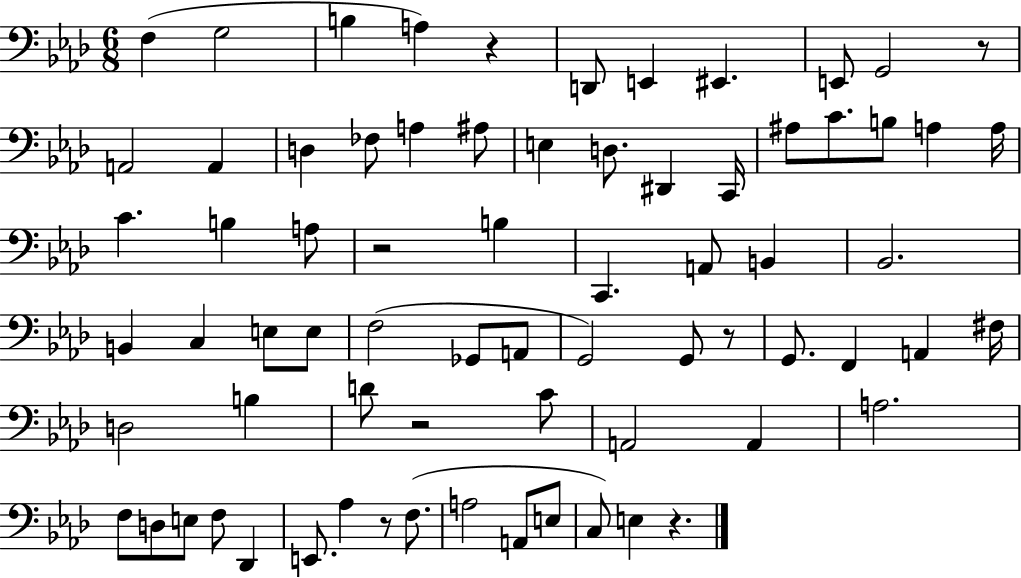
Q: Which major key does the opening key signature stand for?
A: Ab major